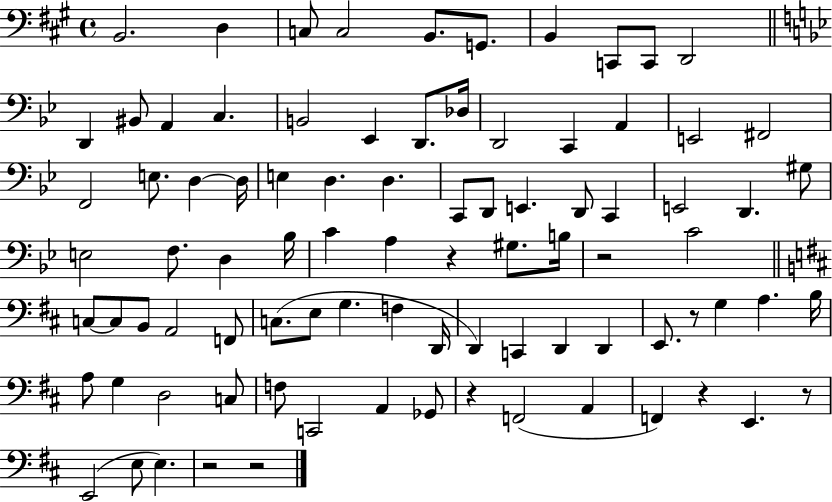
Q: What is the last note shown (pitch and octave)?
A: E3